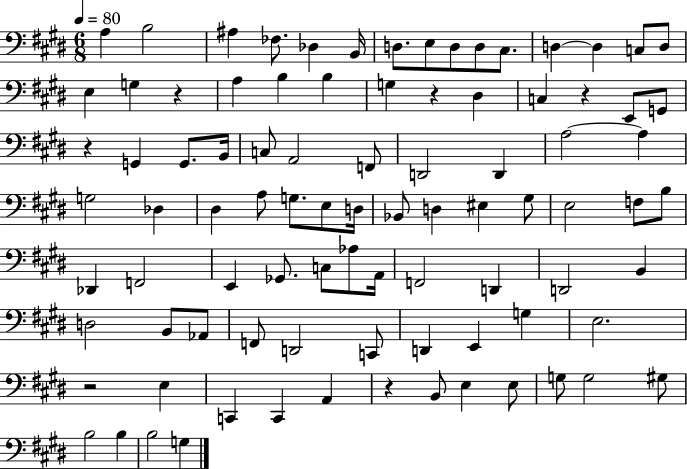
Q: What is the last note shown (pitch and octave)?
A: G3